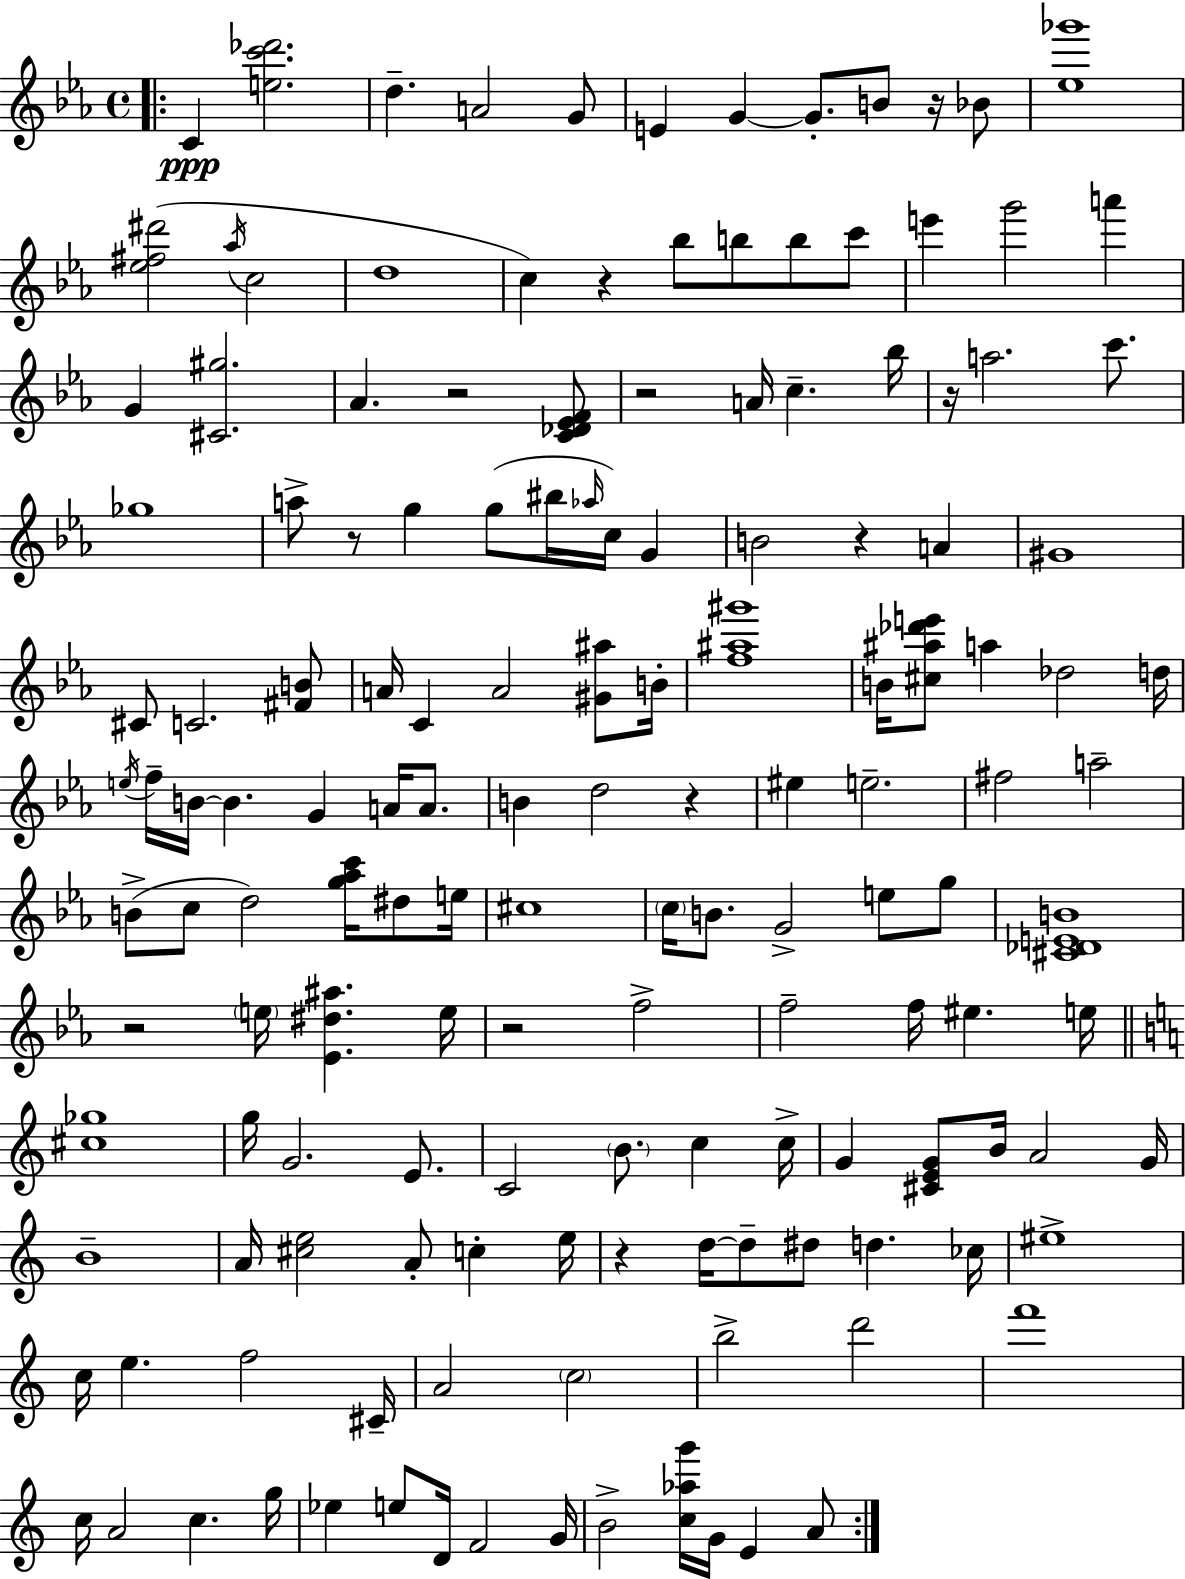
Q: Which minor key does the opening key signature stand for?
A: C minor